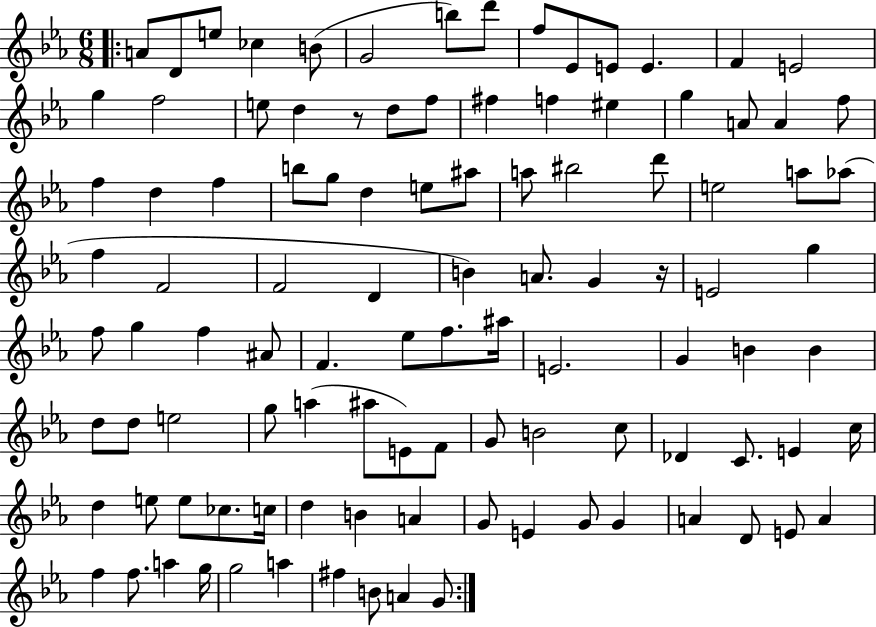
A4/e D4/e E5/e Cb5/q B4/e G4/h B5/e D6/e F5/e Eb4/e E4/e E4/q. F4/q E4/h G5/q F5/h E5/e D5/q R/e D5/e F5/e F#5/q F5/q E#5/q G5/q A4/e A4/q F5/e F5/q D5/q F5/q B5/e G5/e D5/q E5/e A#5/e A5/e B#5/h D6/e E5/h A5/e Ab5/e F5/q F4/h F4/h D4/q B4/q A4/e. G4/q R/s E4/h G5/q F5/e G5/q F5/q A#4/e F4/q. Eb5/e F5/e. A#5/s E4/h. G4/q B4/q B4/q D5/e D5/e E5/h G5/e A5/q A#5/e E4/e F4/e G4/e B4/h C5/e Db4/q C4/e. E4/q C5/s D5/q E5/e E5/e Cb5/e. C5/s D5/q B4/q A4/q G4/e E4/q G4/e G4/q A4/q D4/e E4/e A4/q F5/q F5/e. A5/q G5/s G5/h A5/q F#5/q B4/e A4/q G4/e